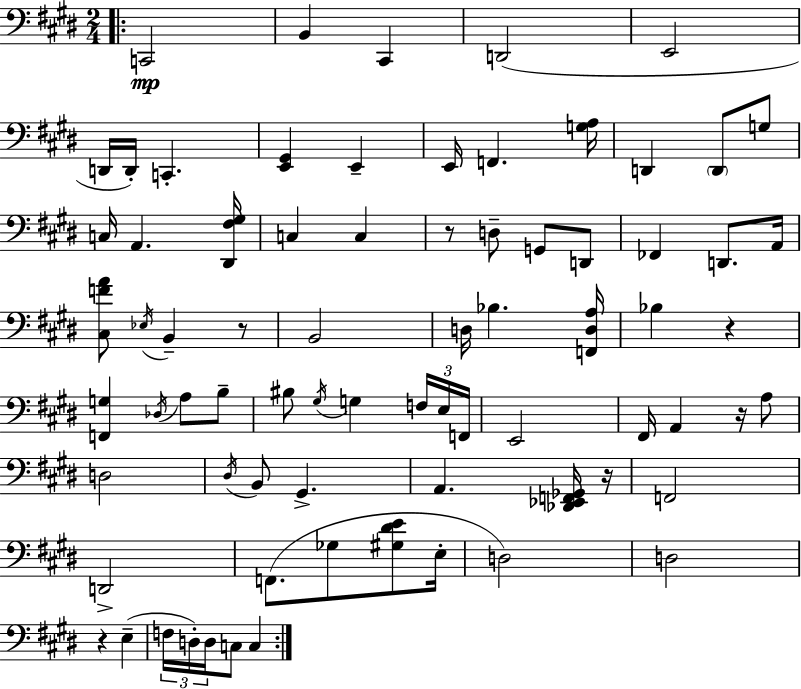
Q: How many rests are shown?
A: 6